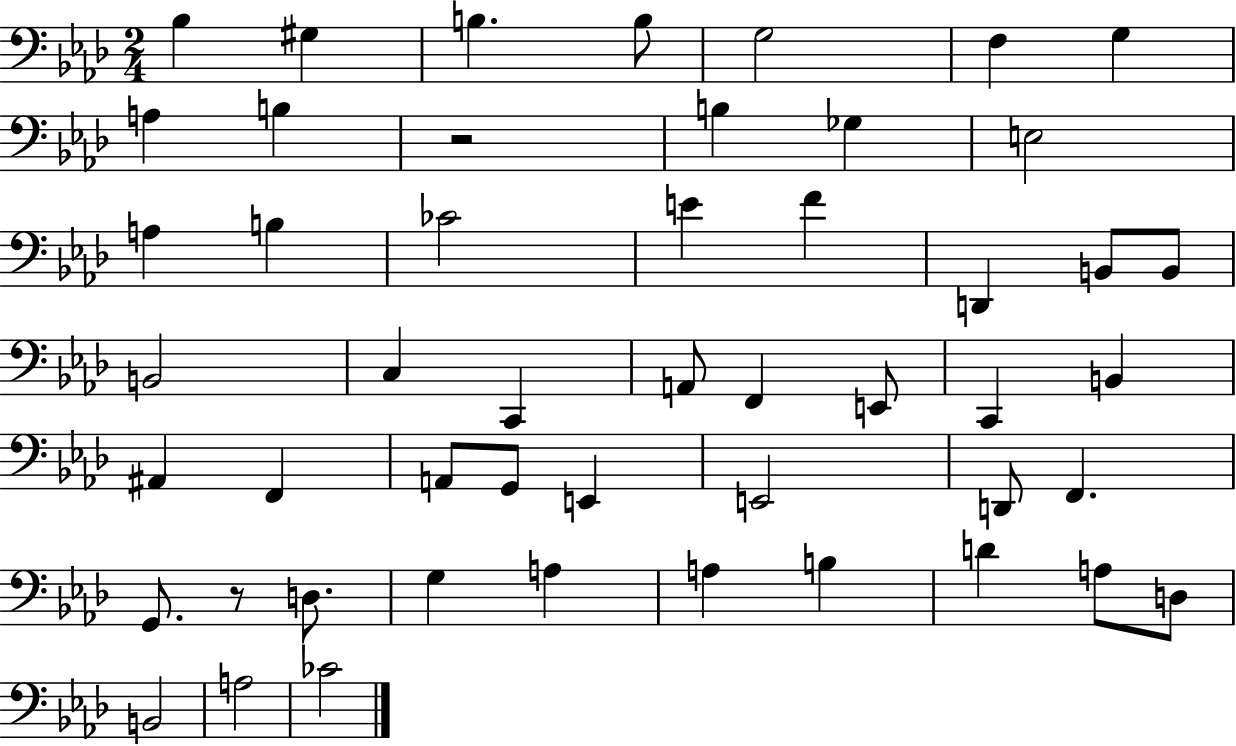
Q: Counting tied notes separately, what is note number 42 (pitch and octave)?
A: B3